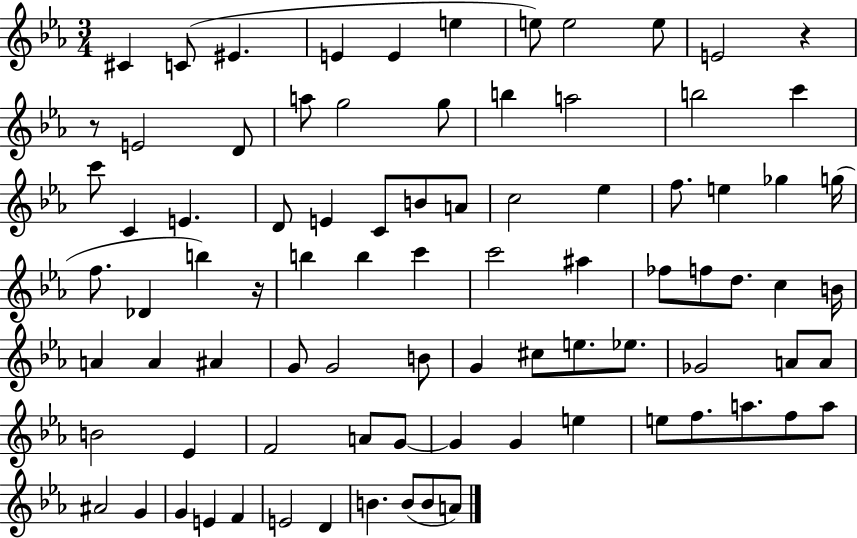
C#4/q C4/e E#4/q. E4/q E4/q E5/q E5/e E5/h E5/e E4/h R/q R/e E4/h D4/e A5/e G5/h G5/e B5/q A5/h B5/h C6/q C6/e C4/q E4/q. D4/e E4/q C4/e B4/e A4/e C5/h Eb5/q F5/e. E5/q Gb5/q G5/s F5/e. Db4/q B5/q R/s B5/q B5/q C6/q C6/h A#5/q Fb5/e F5/e D5/e. C5/q B4/s A4/q A4/q A#4/q G4/e G4/h B4/e G4/q C#5/e E5/e. Eb5/e. Gb4/h A4/e A4/e B4/h Eb4/q F4/h A4/e G4/e G4/q G4/q E5/q E5/e F5/e. A5/e. F5/e A5/e A#4/h G4/q G4/q E4/q F4/q E4/h D4/q B4/q. B4/e B4/e A4/e